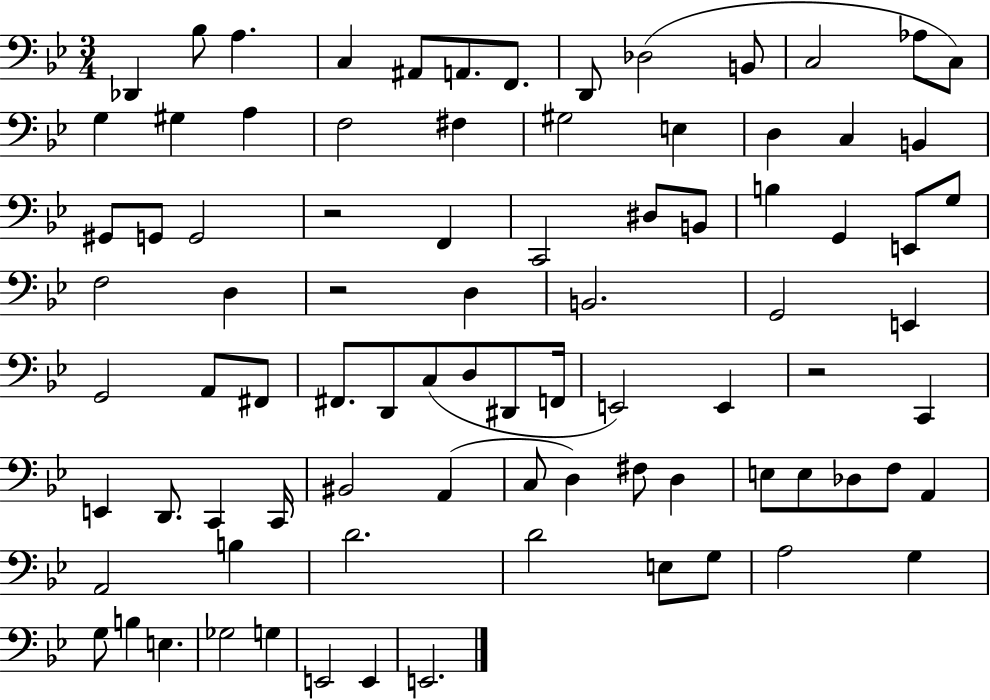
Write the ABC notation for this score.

X:1
T:
M:3/4
L:1/8
K:Bb clef=bass
_D,,2 B, A,3 | C,2 ^A,, =A,,3/2 F,,3/2 | D,, (_D,4 =B,, | C,4 _A, C,) |
G,2 ^G,2 A,2 | F,4 ^F,2 | ^G,4 =E,2 | D,2 C,2 =B,,2 |
^G,, =G,, =G,,4 | z4 F,,2 | C,,4 ^D, =B,, | =B,2 G,,2 =E,, G, |
F,4 D,2 | z4 D,2 | =B,,6 | G,,4 =E,,2 |
G,,4 A,, ^F,, | ^F,,3/2 D,, (C, D, ^D,, =F,,/2 | =E,,4) =E,,2 | z4 C,,2 |
=E,,2 D,,3/2 C,,2 C,,/2 | ^B,,4 (A,,2 | C, D,2) ^F, D,2 | =E, =E, _D, F, A,,2 |
A,,4 =B,2 | D6 | D4 =E, G, | A,4 G,2 |
G, =B,2 =E,3 | _G,4 =G,2 | =E,,4 =E,,2 | =E,,6 |]